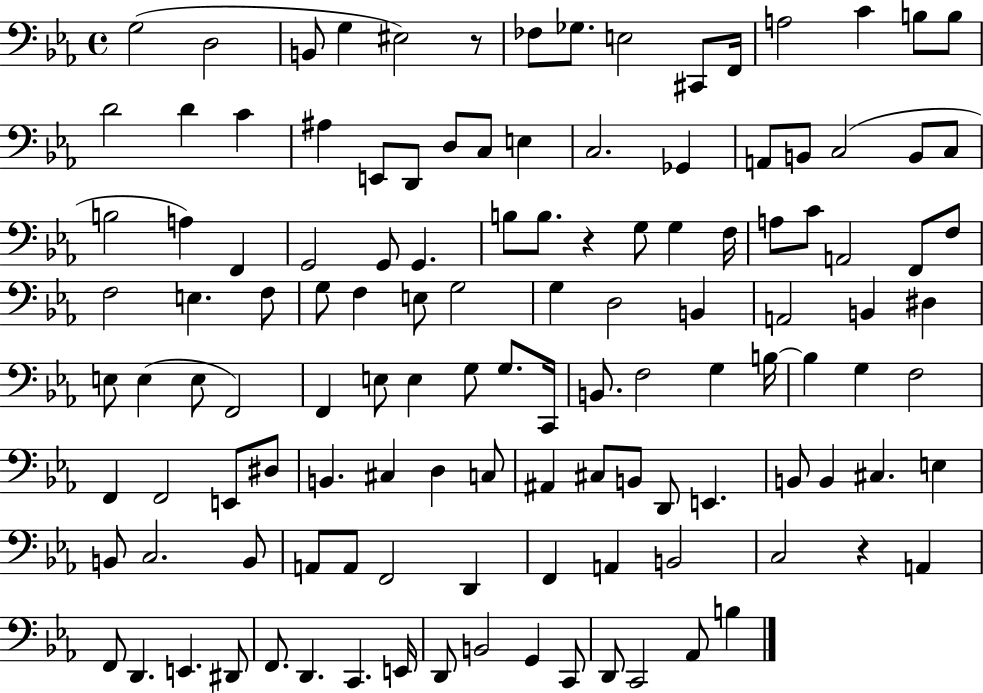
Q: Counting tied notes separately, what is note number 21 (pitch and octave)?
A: D3